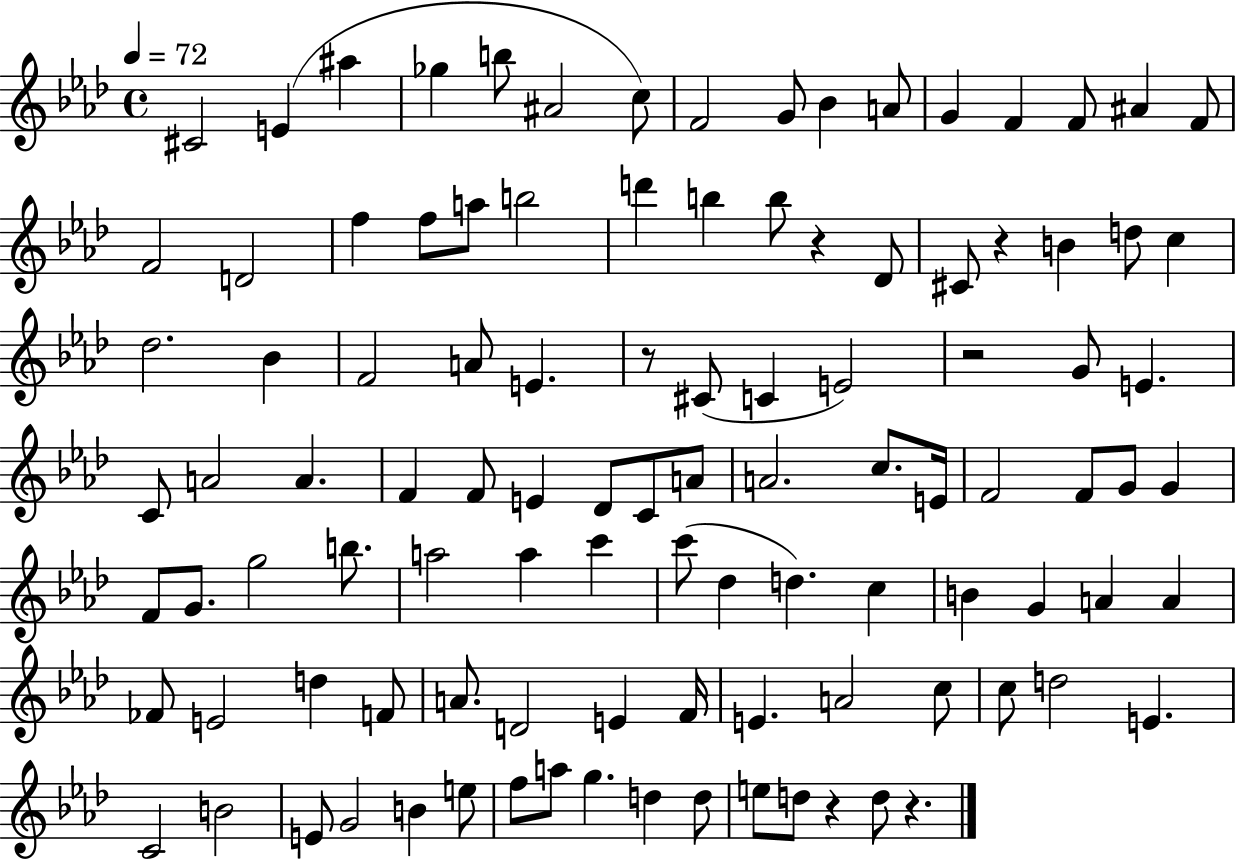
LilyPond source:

{
  \clef treble
  \time 4/4
  \defaultTimeSignature
  \key aes \major
  \tempo 4 = 72
  cis'2 e'4( ais''4 | ges''4 b''8 ais'2 c''8) | f'2 g'8 bes'4 a'8 | g'4 f'4 f'8 ais'4 f'8 | \break f'2 d'2 | f''4 f''8 a''8 b''2 | d'''4 b''4 b''8 r4 des'8 | cis'8 r4 b'4 d''8 c''4 | \break des''2. bes'4 | f'2 a'8 e'4. | r8 cis'8( c'4 e'2) | r2 g'8 e'4. | \break c'8 a'2 a'4. | f'4 f'8 e'4 des'8 c'8 a'8 | a'2. c''8. e'16 | f'2 f'8 g'8 g'4 | \break f'8 g'8. g''2 b''8. | a''2 a''4 c'''4 | c'''8( des''4 d''4.) c''4 | b'4 g'4 a'4 a'4 | \break fes'8 e'2 d''4 f'8 | a'8. d'2 e'4 f'16 | e'4. a'2 c''8 | c''8 d''2 e'4. | \break c'2 b'2 | e'8 g'2 b'4 e''8 | f''8 a''8 g''4. d''4 d''8 | e''8 d''8 r4 d''8 r4. | \break \bar "|."
}